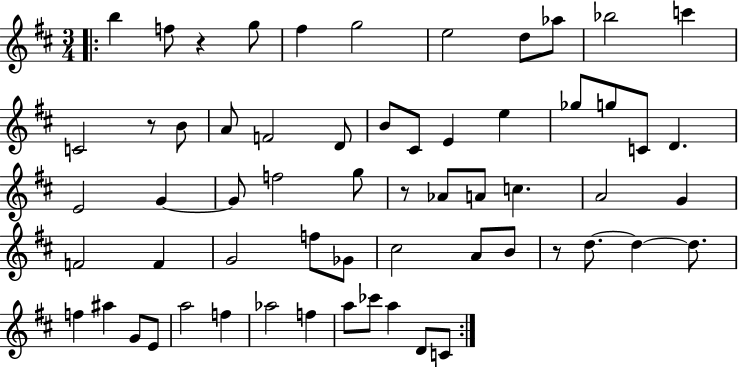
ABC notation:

X:1
T:
M:3/4
L:1/8
K:D
|: b2 =f z2 g | f2 g4 | e4 d _a | _b4 =c'2 |
=C4 z B | A =F4 D | B C E2 e2 | _g =g =C D3 |
E4 G2- | G =f4 g | z _A =A =c3 | A4 G2 |
=F4 =F2 | G4 =f _G | c4 A B | z d3/2- d2- d3/2 |
=f2 ^a2 G E | a4 =f2 | _a4 =f2 | a _c' a2 D =C :|